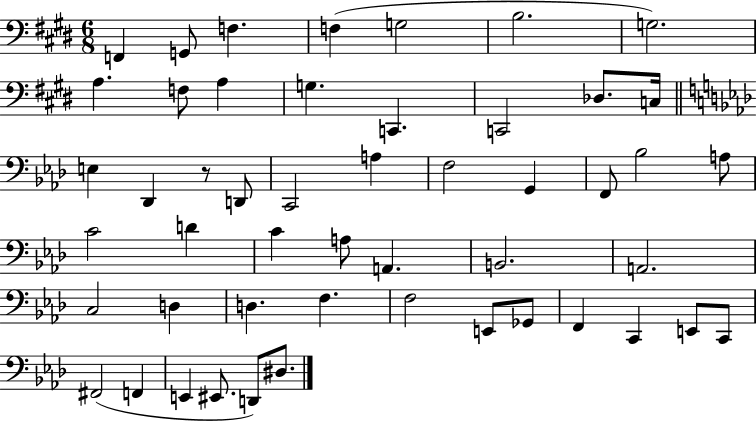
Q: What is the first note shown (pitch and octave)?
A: F2